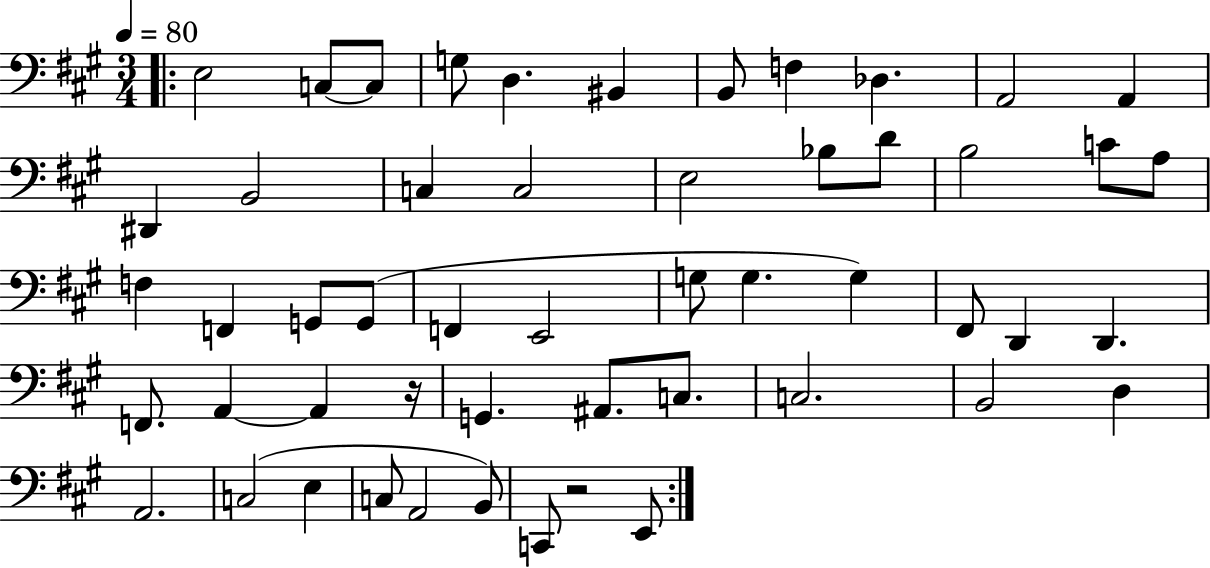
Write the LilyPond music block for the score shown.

{
  \clef bass
  \numericTimeSignature
  \time 3/4
  \key a \major
  \tempo 4 = 80
  \repeat volta 2 { \bar ".|:" e2 c8~ c8 | g8 d4. bis,4 | b,8 f4 des4. | a,2 a,4 | \break dis,4 b,2 | c4 c2 | e2 bes8 d'8 | b2 c'8 a8 | \break f4 f,4 g,8 g,8( | f,4 e,2 | g8 g4. g4) | fis,8 d,4 d,4. | \break f,8. a,4~ a,4 r16 | g,4. ais,8. c8. | c2. | b,2 d4 | \break a,2. | c2( e4 | c8 a,2 b,8) | c,8 r2 e,8 | \break }
}